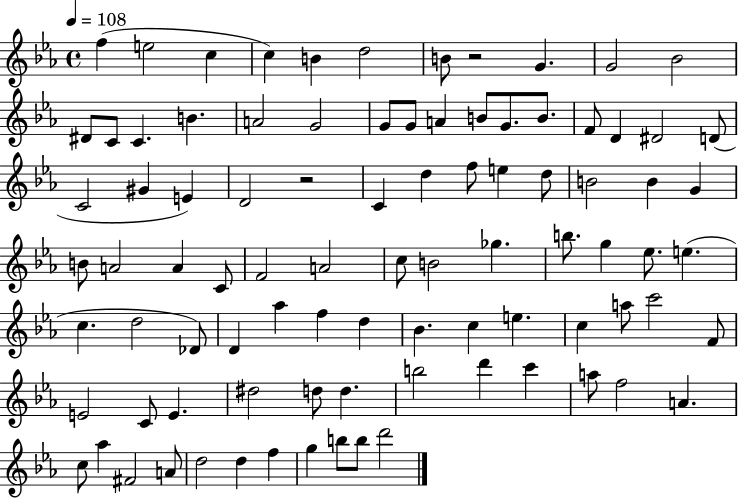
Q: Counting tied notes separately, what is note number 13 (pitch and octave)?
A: C4